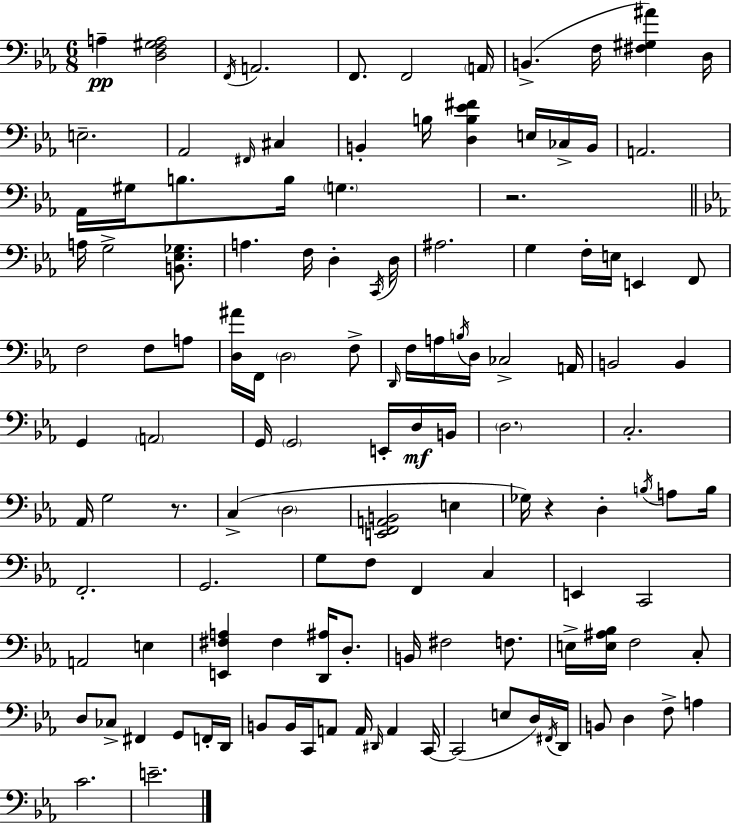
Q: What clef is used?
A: bass